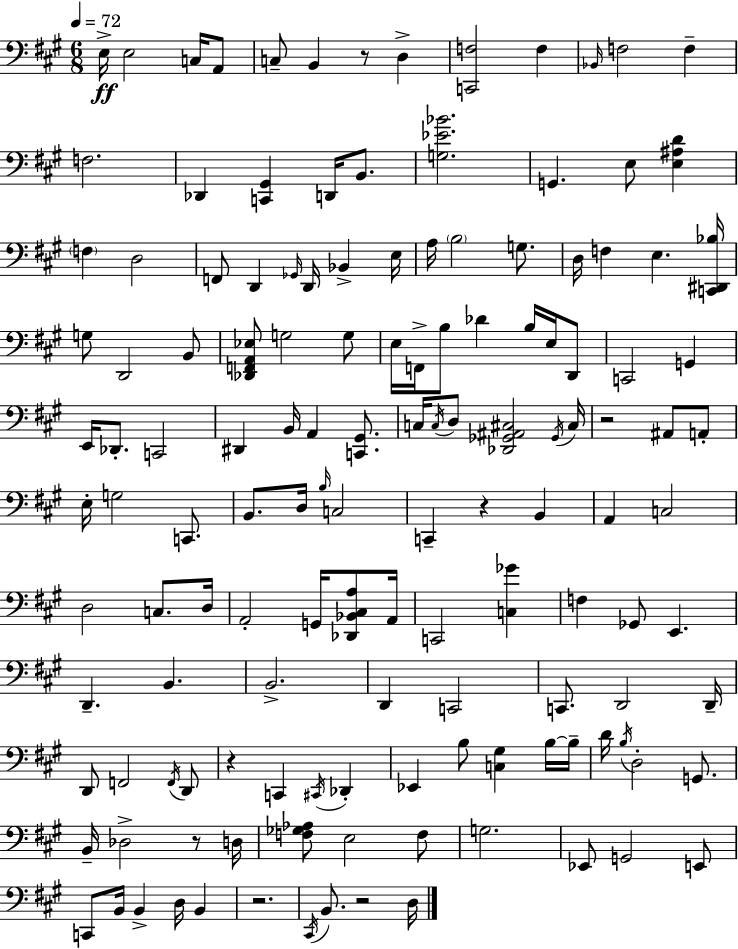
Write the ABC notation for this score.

X:1
T:
M:6/8
L:1/8
Q:1/4=72
K:A clef=bass
!ff!!accent!E,/2 E,4 =C,/2 A,, | !tenuto!=C, B,,2 z !accent!D,2 | [=C,,=F,]4 =F,2 | {_B,,/2} =F,4 !tenuto!=F,2 |
=F,6 | _D,,2 [=C,,G,,]2 =D,,/2 B,,3/2 | [=G,_E_B]6 | =G,,3 E, [E,^A,D]2 |
=F,2 D,4 | =F,, D,,2 {_G,,/2} D,,/2 !accent!_B,,2 E,/2 | A,/2 B,4 =G,3/2 | D,/2 =F,2 E,3 [=C,,^D,,_B,]/2 |
=G, D,,4 B,, | [_D,,=F,,A,,_E,] =G,4 =G, | E,/2 !accent!=F,,/2 B, _D2 B,/2 E,/2 =D,, | =C,,4 =G,,2 |
E,,/2 ._D,,3/2 =C,,4 | ^D,,2 B,,/2 A,,2 [=C,,G,,]3/2 | =C,/2 {/=C,/2} D, [_D,,_G,,^A,,^C,]4 {/_G,,/2} ^C,/2 | z4 ^A,, .=A,, |
.E,/2 =G,4 =C,,3/2 | B,,3/2 D,/2 {B,/2} =C,4 | !tenuto!=C,,2 z2 B,,2 | A,,2 =C,4 |
D,4 =C,3/2 D,/2 | .A,,4 =G,,/2 [_D,,_B,,C,A,] A,,/2 | =C,,4 [=C,_G]2 | =F,2 _G,, E,,3 |
!tenuto!D,,3 B,,3 | !accent!B,,6 | D,,2 =C,,4 | =C,,3/2 D,,4 !tenuto!D,,/2 |
D,, =F,,4 {/=F,,/2} D,, | z2 =C,,2 {/^C,,/2} ._D,,2 | _E,,2 B, [=C,G,]2 B,/2- !tenuto!B,/2 | D/2 {/B,/2} .D,4 =G,,3/2 |
!tenuto!B,,/2 !accent!_D,4 z =D,/2 | [=F,_G,_A,] E,4 =F, | =G,6 | _E,, =G,,4 =E,, |
=C,, B,,/2 !accent!B,,2 D,/2 B,,2 | z6 | {/C,,/2} B,,3/2 z4 D,/2 |]